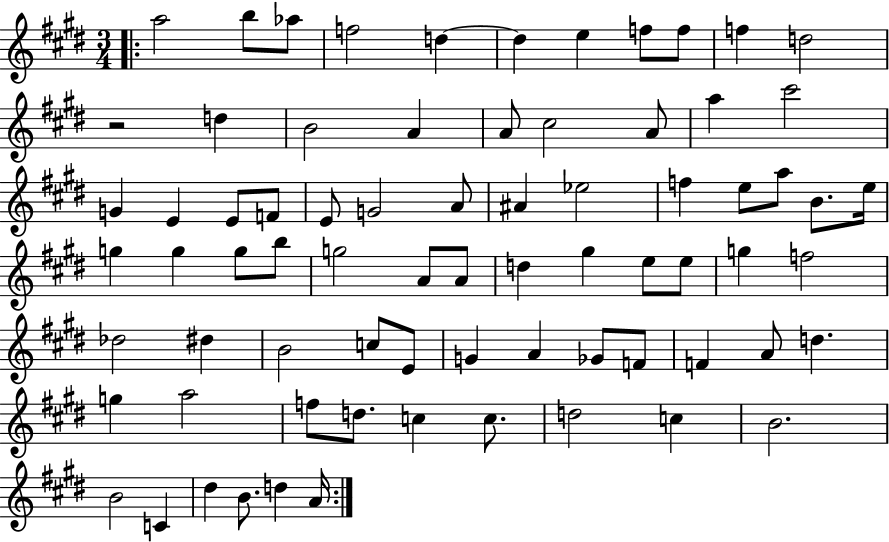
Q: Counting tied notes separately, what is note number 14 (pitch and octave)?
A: A4